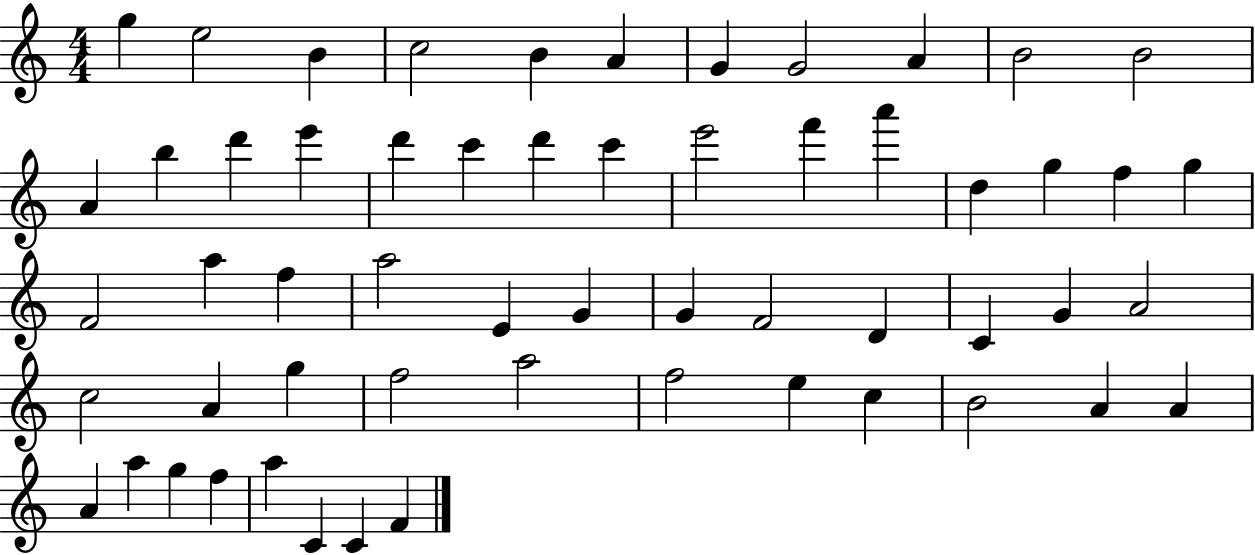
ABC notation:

X:1
T:
M:4/4
L:1/8
K:C
g2 e4 B2 | c4 B2 A2 | G2 G4 A2 | B4 B4 |
A2 b2 d'2 e'2 | d'2 c'2 d'2 c'2 | e'4 f'2 a'2 | d2 g2 f2 g2 |
F4 a2 f2 | a4 E2 G2 | G2 F4 D2 | C2 G2 A4 |
c4 A2 g2 | f4 a4 | f4 e2 c2 | B4 A2 A2 |
A2 a2 g2 f2 | a2 C2 C2 F2 |]